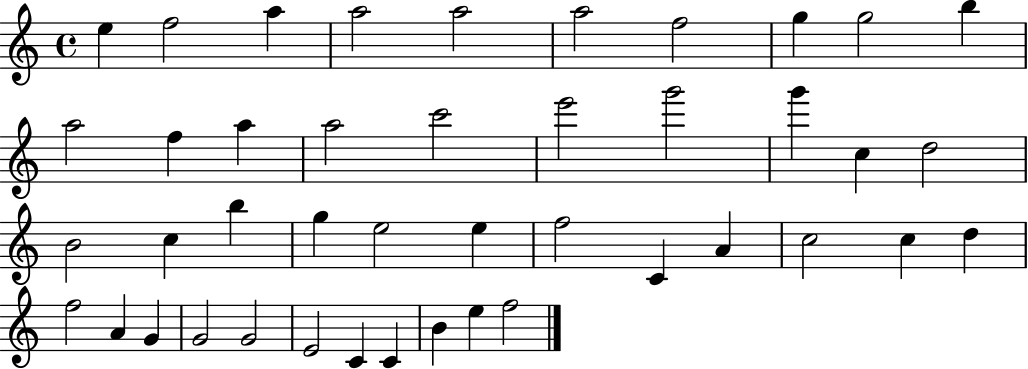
E5/q F5/h A5/q A5/h A5/h A5/h F5/h G5/q G5/h B5/q A5/h F5/q A5/q A5/h C6/h E6/h G6/h G6/q C5/q D5/h B4/h C5/q B5/q G5/q E5/h E5/q F5/h C4/q A4/q C5/h C5/q D5/q F5/h A4/q G4/q G4/h G4/h E4/h C4/q C4/q B4/q E5/q F5/h